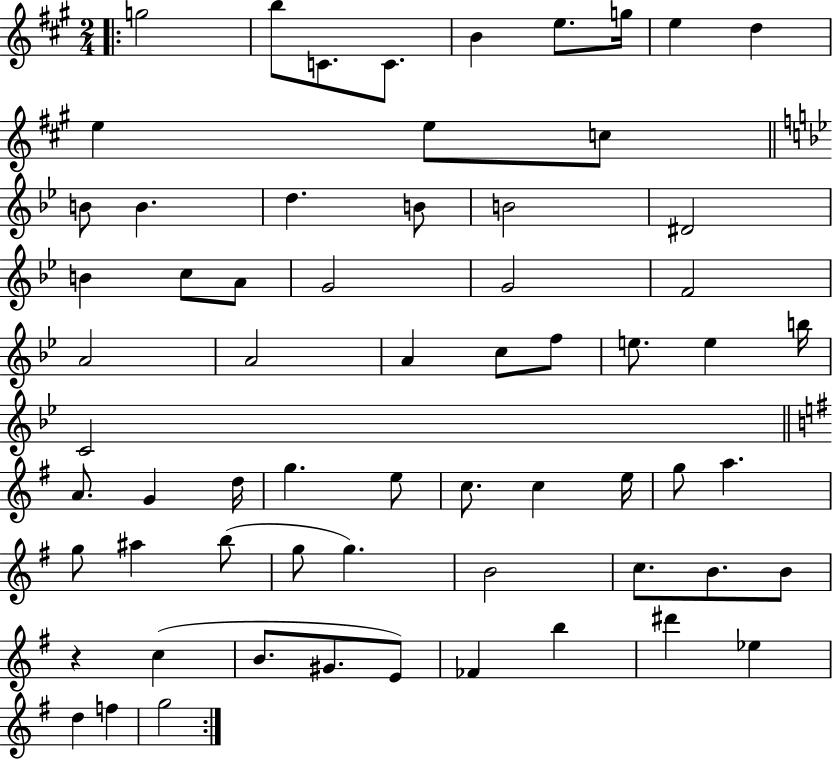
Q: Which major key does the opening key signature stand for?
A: A major